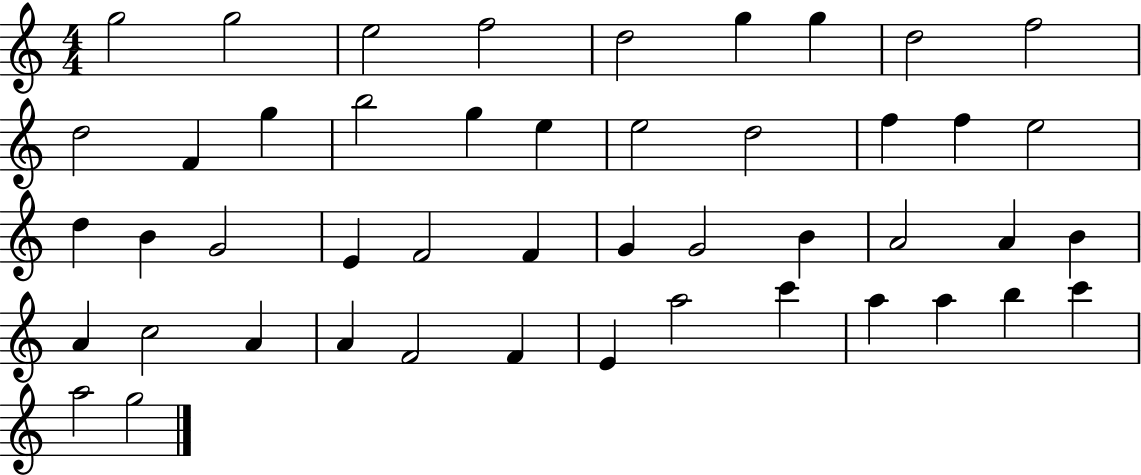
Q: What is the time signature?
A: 4/4